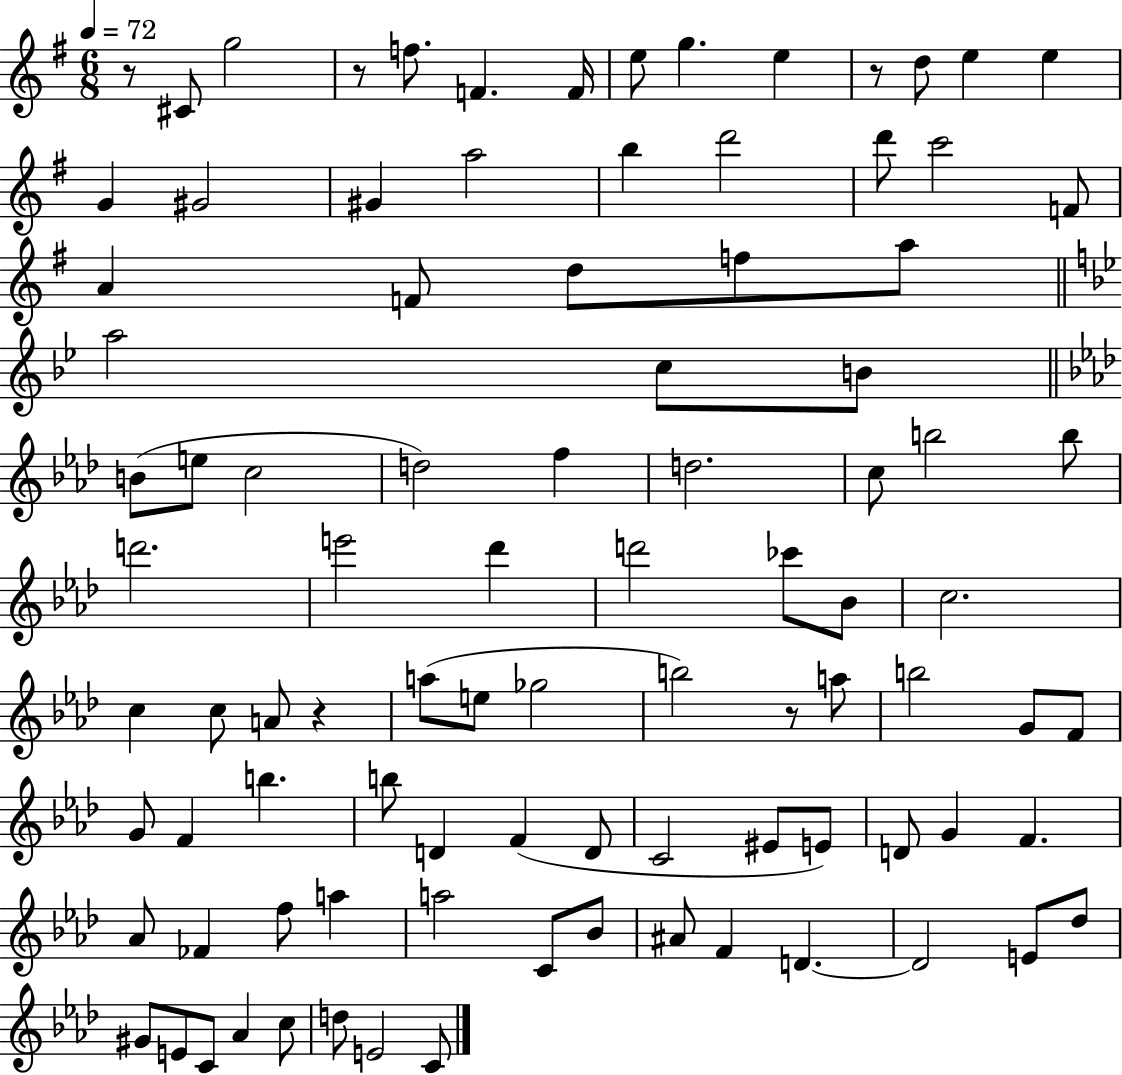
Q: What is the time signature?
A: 6/8